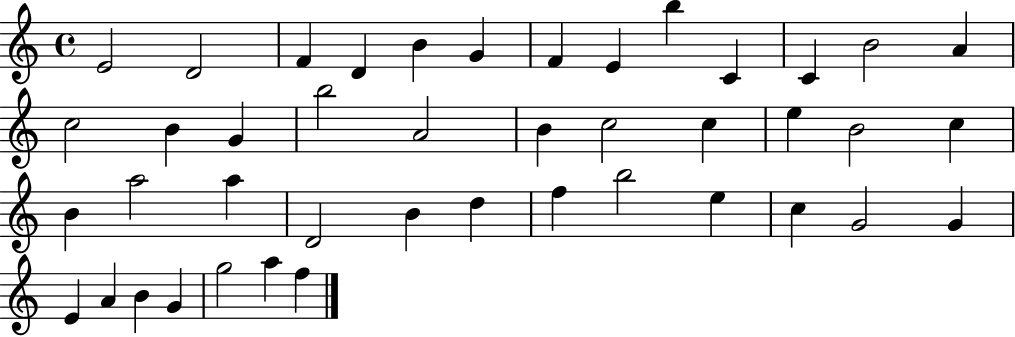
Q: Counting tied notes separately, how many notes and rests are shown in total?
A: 43